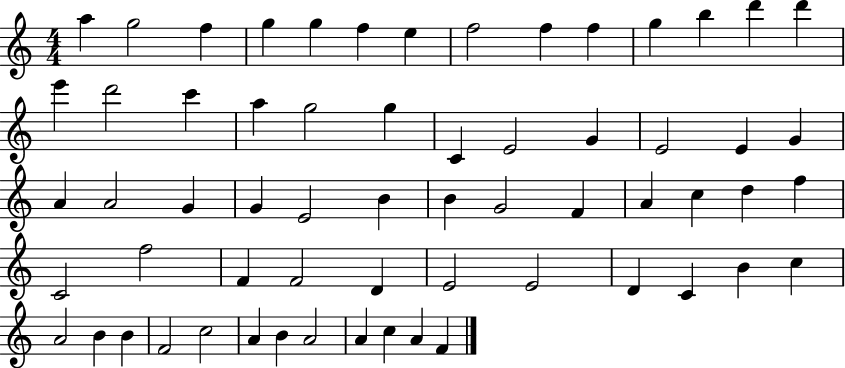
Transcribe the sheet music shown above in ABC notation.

X:1
T:
M:4/4
L:1/8
K:C
a2 g4 f2 | g2 g2 f2 e2 | f4 f2 f2 | g2 b2 d'2 d'2 |
e'2 d'4 c'2 | a2 g4 g2 | C2 E4 G2 | E4 E2 G2 |
A2 A4 G2 | G2 E4 B2 | B2 G4 F2 | A2 c2 d2 f2 |
C4 f4 | F2 F4 D2 | E4 E4 | D2 C2 B2 c2 |
A4 B2 B2 | F4 c4 | A2 B2 A4 | A2 c2 A2 F2 |]